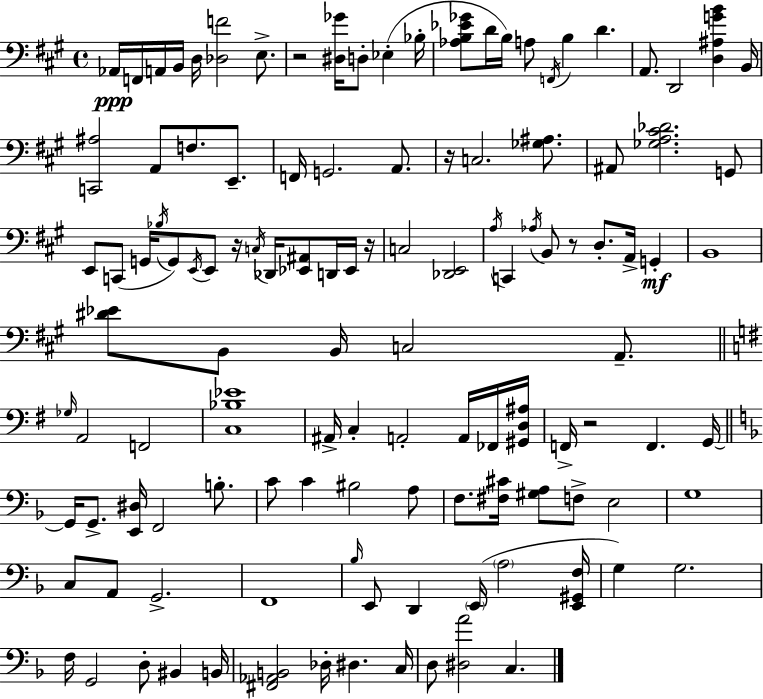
X:1
T:
M:C
L:1/8
K:A clef=bass
!ppp!_A,,/2 =F,,/2 =A,,/2 B,,/2 D,/2 [_D,=F]4 !accent!E,3/2 | z4 [^D,_G]/2 .=D, (._E,2 ._B,/2 | [_A,B,_E_G] D/2 B,/2) =A, {/=F,,/2} B,2 D3 | A,,3/2 D,,4 [D,^A,=GB]2 B,,/2 |
[=C,,^A,]4 =A,, =F,3/2 !tenuto!E,,3/2 | =F,,/2 =G,,6 A,,3/2 | z/2 =C,6 [_G,^A,]3/2 | ^A,, [_G,=A,C_D]6 =G,, |
E,, (=C,, =G,,/2 {/_B,/2} =G,,) {/E,,/2} E,, z/2 {/=C,/2} _D,,/2 [_E,,^A,,] =D,,/2 _E,,/2 z/2 | =C,4 [_D,,E,,]4 | {/A,/2} =C,,2 {/_A,/2} B,, z .D,3/2 !accent!=A,,/2 !mf!.=G,,2 | B,,8 |
[^D_E] B,, B,,/2 =C,4 !tenuto!A,,3/2 ||
K:Em clef=bass
{_G,/2} A,,4 =F,,4 | [C,_B,_E]8 | !accent!^A,,/2 .C,2 .=A,,4 =A,,/2 _F,,/2 [^G,,D,^A,]/2 | !accent!=F,,/2 z4 =F,,3 G,,/2- ||
K:F clef=bass
G,,/2 !accent!G,,3/2 [E,,^D,]/2 F,,4 .=B,3/2 | C C2 ^B,4 A, | F,3/2 [^F,^C]/2 [^G,A,] !accent!=F, E,4 | G,8 |
C, A,, !accent!G,,6 | F,,8 | {B,/2} E,, D,,2 (E,,/2 A,4 [E,,^G,,F,]/2 | G,2) G,6 |
F,/2 G,,4 .D, ^B,,2 =B,,/2 | [^F,,_A,,=B,,]4 ._D,/2 ^D,3 C,/2 | D, [^D,A]4 C,3 |]